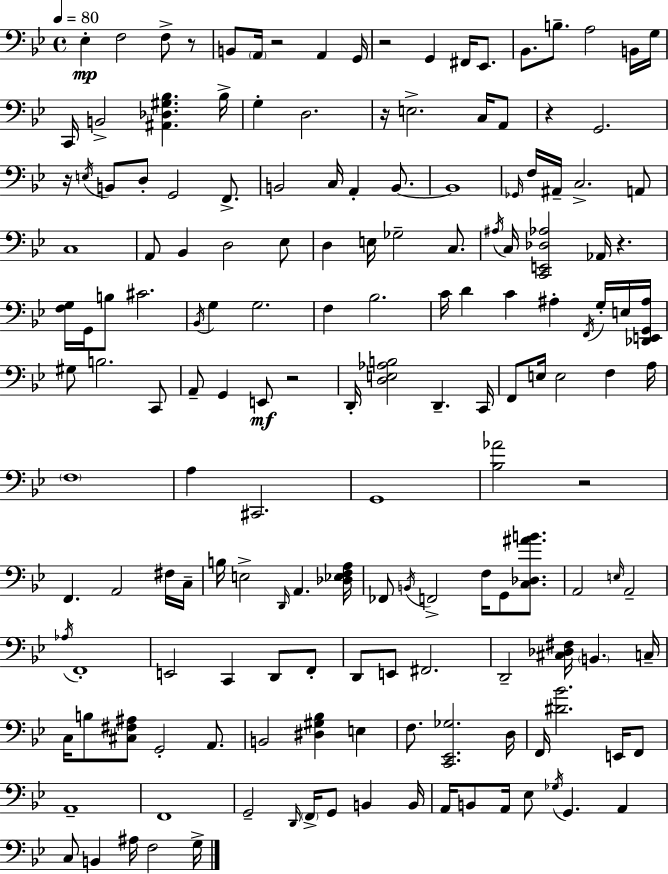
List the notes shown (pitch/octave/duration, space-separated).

Eb3/q F3/h F3/e R/e B2/e A2/s R/h A2/q G2/s R/h G2/q F#2/s Eb2/e. Bb2/e. B3/e. A3/h B2/s G3/s C2/s B2/h [A#2,Db3,G#3,Bb3]/q. Bb3/s G3/q D3/h. R/s E3/h. C3/s A2/e R/q G2/h. R/s {E3/s} B2/e D3/e G2/h F2/e. B2/h C3/s A2/q B2/e. B2/w {Gb2/s} F3/s A#2/s C3/h. A2/e C3/w A2/e Bb2/q D3/h Eb3/e D3/q E3/s Gb3/h C3/e. {A#3/s} C3/s [C2,E2,Db3,Ab3]/h Ab2/s R/q. [F3,G3]/s G2/s B3/e C#4/h. {Bb2/s} G3/q G3/h. F3/q Bb3/h. C4/s D4/q C4/q A#3/q {F2/s} G3/s E3/s [Db2,E2,G2,A#3]/s G#3/e B3/h. C2/e A2/e G2/q E2/e R/h D2/s [D3,E3,Ab3,B3]/h D2/q. C2/s F2/e E3/s E3/h F3/q A3/s F3/w A3/q C#2/h. G2/w [Bb3,Ab4]/h R/h F2/q. A2/h F#3/s C3/s B3/s E3/h {D2/s} A2/q. [Db3,Eb3,F3,A3]/s Fb2/e {B2/s} F2/h F3/s G2/e [C3,Db3,A#4,B4]/e. A2/h {E3/s} A2/h {Ab3/s} F2/w E2/h C2/q D2/e F2/e D2/e E2/e F#2/h. D2/h [C#3,Db3,F#3]/s B2/q. C3/s C3/s B3/e [C#3,F#3,A#3]/e G2/h A2/e. B2/h [D#3,G#3,Bb3]/q E3/q F3/e. [C2,Eb2,Gb3]/h. D3/s F2/s [D#4,Bb4]/h. E2/s F2/e A2/w F2/w G2/h {D2/s} F2/s G2/e B2/q B2/s A2/s B2/e A2/s Eb3/e {Gb3/s} G2/q. A2/q C3/e B2/q A#3/s F3/h G3/s